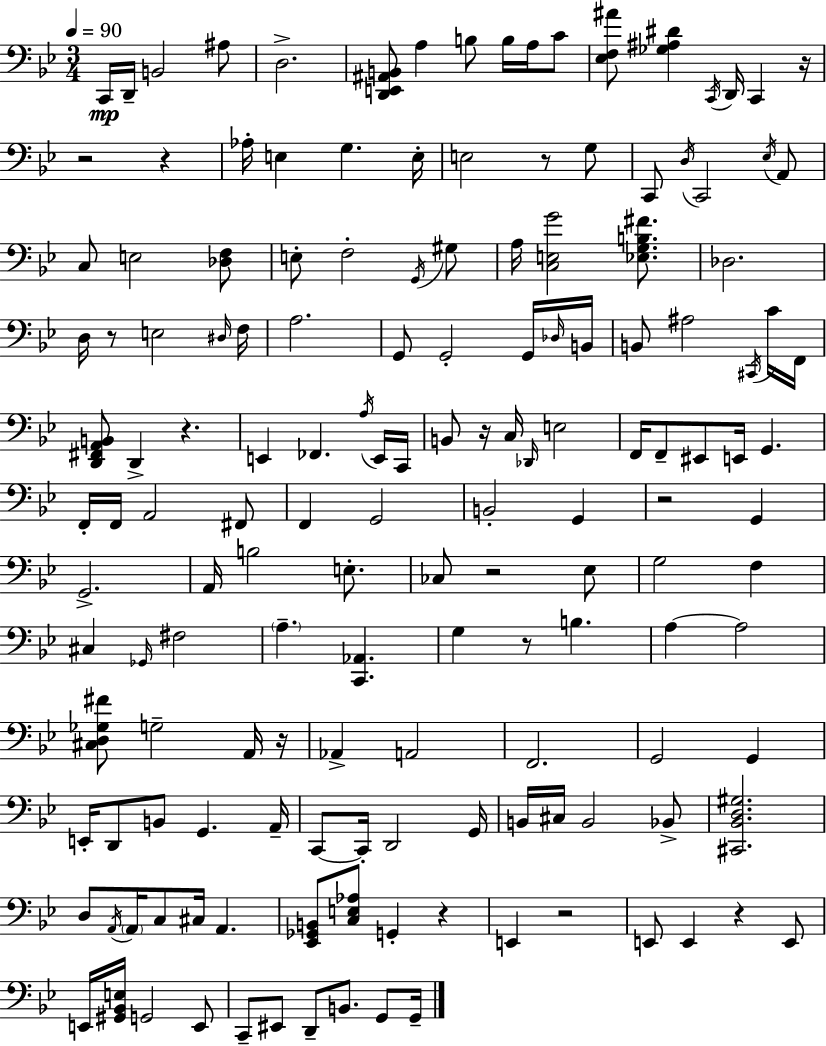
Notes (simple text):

C2/s D2/s B2/h A#3/e D3/h. [D2,E2,A#2,B2]/e A3/q B3/e B3/s A3/s C4/e [Eb3,F3,A#4]/e [Gb3,A#3,D#4]/q {C2/s} D2/s C2/q R/s R/h R/q Ab3/s E3/q G3/q. E3/s E3/h R/e G3/e C2/e {D3/s} C2/h {Eb3/s} A2/e C3/e E3/h [Db3,F3]/e E3/e F3/h {G2/s} G#3/e A3/s [C3,E3,G4]/h [Eb3,G3,B3,F#4]/e. Db3/h. D3/s R/e E3/h {D#3/s} F3/s A3/h. G2/e G2/h G2/s {Db3/s} B2/s B2/e A#3/h {C#2/s} C4/s F2/s [D2,F#2,A2,B2]/e D2/q R/q. E2/q Fb2/q. {A3/s} E2/s C2/s B2/e R/s C3/s {Db2/s} E3/h F2/s F2/e E#2/e E2/s G2/q. F2/s F2/s A2/h F#2/e F2/q G2/h B2/h G2/q R/h G2/q G2/h. A2/s B3/h E3/e. Cb3/e R/h Eb3/e G3/h F3/q C#3/q {Gb2/s} F#3/h A3/q. [C2,Ab2]/q. G3/q R/e B3/q. A3/q A3/h [C#3,D3,Gb3,F#4]/e G3/h A2/s R/s Ab2/q A2/h F2/h. G2/h G2/q E2/s D2/e B2/e G2/q. A2/s C2/e C2/s D2/h G2/s B2/s C#3/s B2/h Bb2/e [C#2,Bb2,D3,G#3]/h. D3/e {A2/s} A2/s C3/e C#3/s A2/q. [Eb2,Gb2,B2]/e [C3,E3,Ab3]/e G2/q R/q E2/q R/h E2/e E2/q R/q E2/e E2/s [G#2,Bb2,E3]/s G2/h E2/e C2/e E#2/e D2/e B2/e. G2/e G2/s